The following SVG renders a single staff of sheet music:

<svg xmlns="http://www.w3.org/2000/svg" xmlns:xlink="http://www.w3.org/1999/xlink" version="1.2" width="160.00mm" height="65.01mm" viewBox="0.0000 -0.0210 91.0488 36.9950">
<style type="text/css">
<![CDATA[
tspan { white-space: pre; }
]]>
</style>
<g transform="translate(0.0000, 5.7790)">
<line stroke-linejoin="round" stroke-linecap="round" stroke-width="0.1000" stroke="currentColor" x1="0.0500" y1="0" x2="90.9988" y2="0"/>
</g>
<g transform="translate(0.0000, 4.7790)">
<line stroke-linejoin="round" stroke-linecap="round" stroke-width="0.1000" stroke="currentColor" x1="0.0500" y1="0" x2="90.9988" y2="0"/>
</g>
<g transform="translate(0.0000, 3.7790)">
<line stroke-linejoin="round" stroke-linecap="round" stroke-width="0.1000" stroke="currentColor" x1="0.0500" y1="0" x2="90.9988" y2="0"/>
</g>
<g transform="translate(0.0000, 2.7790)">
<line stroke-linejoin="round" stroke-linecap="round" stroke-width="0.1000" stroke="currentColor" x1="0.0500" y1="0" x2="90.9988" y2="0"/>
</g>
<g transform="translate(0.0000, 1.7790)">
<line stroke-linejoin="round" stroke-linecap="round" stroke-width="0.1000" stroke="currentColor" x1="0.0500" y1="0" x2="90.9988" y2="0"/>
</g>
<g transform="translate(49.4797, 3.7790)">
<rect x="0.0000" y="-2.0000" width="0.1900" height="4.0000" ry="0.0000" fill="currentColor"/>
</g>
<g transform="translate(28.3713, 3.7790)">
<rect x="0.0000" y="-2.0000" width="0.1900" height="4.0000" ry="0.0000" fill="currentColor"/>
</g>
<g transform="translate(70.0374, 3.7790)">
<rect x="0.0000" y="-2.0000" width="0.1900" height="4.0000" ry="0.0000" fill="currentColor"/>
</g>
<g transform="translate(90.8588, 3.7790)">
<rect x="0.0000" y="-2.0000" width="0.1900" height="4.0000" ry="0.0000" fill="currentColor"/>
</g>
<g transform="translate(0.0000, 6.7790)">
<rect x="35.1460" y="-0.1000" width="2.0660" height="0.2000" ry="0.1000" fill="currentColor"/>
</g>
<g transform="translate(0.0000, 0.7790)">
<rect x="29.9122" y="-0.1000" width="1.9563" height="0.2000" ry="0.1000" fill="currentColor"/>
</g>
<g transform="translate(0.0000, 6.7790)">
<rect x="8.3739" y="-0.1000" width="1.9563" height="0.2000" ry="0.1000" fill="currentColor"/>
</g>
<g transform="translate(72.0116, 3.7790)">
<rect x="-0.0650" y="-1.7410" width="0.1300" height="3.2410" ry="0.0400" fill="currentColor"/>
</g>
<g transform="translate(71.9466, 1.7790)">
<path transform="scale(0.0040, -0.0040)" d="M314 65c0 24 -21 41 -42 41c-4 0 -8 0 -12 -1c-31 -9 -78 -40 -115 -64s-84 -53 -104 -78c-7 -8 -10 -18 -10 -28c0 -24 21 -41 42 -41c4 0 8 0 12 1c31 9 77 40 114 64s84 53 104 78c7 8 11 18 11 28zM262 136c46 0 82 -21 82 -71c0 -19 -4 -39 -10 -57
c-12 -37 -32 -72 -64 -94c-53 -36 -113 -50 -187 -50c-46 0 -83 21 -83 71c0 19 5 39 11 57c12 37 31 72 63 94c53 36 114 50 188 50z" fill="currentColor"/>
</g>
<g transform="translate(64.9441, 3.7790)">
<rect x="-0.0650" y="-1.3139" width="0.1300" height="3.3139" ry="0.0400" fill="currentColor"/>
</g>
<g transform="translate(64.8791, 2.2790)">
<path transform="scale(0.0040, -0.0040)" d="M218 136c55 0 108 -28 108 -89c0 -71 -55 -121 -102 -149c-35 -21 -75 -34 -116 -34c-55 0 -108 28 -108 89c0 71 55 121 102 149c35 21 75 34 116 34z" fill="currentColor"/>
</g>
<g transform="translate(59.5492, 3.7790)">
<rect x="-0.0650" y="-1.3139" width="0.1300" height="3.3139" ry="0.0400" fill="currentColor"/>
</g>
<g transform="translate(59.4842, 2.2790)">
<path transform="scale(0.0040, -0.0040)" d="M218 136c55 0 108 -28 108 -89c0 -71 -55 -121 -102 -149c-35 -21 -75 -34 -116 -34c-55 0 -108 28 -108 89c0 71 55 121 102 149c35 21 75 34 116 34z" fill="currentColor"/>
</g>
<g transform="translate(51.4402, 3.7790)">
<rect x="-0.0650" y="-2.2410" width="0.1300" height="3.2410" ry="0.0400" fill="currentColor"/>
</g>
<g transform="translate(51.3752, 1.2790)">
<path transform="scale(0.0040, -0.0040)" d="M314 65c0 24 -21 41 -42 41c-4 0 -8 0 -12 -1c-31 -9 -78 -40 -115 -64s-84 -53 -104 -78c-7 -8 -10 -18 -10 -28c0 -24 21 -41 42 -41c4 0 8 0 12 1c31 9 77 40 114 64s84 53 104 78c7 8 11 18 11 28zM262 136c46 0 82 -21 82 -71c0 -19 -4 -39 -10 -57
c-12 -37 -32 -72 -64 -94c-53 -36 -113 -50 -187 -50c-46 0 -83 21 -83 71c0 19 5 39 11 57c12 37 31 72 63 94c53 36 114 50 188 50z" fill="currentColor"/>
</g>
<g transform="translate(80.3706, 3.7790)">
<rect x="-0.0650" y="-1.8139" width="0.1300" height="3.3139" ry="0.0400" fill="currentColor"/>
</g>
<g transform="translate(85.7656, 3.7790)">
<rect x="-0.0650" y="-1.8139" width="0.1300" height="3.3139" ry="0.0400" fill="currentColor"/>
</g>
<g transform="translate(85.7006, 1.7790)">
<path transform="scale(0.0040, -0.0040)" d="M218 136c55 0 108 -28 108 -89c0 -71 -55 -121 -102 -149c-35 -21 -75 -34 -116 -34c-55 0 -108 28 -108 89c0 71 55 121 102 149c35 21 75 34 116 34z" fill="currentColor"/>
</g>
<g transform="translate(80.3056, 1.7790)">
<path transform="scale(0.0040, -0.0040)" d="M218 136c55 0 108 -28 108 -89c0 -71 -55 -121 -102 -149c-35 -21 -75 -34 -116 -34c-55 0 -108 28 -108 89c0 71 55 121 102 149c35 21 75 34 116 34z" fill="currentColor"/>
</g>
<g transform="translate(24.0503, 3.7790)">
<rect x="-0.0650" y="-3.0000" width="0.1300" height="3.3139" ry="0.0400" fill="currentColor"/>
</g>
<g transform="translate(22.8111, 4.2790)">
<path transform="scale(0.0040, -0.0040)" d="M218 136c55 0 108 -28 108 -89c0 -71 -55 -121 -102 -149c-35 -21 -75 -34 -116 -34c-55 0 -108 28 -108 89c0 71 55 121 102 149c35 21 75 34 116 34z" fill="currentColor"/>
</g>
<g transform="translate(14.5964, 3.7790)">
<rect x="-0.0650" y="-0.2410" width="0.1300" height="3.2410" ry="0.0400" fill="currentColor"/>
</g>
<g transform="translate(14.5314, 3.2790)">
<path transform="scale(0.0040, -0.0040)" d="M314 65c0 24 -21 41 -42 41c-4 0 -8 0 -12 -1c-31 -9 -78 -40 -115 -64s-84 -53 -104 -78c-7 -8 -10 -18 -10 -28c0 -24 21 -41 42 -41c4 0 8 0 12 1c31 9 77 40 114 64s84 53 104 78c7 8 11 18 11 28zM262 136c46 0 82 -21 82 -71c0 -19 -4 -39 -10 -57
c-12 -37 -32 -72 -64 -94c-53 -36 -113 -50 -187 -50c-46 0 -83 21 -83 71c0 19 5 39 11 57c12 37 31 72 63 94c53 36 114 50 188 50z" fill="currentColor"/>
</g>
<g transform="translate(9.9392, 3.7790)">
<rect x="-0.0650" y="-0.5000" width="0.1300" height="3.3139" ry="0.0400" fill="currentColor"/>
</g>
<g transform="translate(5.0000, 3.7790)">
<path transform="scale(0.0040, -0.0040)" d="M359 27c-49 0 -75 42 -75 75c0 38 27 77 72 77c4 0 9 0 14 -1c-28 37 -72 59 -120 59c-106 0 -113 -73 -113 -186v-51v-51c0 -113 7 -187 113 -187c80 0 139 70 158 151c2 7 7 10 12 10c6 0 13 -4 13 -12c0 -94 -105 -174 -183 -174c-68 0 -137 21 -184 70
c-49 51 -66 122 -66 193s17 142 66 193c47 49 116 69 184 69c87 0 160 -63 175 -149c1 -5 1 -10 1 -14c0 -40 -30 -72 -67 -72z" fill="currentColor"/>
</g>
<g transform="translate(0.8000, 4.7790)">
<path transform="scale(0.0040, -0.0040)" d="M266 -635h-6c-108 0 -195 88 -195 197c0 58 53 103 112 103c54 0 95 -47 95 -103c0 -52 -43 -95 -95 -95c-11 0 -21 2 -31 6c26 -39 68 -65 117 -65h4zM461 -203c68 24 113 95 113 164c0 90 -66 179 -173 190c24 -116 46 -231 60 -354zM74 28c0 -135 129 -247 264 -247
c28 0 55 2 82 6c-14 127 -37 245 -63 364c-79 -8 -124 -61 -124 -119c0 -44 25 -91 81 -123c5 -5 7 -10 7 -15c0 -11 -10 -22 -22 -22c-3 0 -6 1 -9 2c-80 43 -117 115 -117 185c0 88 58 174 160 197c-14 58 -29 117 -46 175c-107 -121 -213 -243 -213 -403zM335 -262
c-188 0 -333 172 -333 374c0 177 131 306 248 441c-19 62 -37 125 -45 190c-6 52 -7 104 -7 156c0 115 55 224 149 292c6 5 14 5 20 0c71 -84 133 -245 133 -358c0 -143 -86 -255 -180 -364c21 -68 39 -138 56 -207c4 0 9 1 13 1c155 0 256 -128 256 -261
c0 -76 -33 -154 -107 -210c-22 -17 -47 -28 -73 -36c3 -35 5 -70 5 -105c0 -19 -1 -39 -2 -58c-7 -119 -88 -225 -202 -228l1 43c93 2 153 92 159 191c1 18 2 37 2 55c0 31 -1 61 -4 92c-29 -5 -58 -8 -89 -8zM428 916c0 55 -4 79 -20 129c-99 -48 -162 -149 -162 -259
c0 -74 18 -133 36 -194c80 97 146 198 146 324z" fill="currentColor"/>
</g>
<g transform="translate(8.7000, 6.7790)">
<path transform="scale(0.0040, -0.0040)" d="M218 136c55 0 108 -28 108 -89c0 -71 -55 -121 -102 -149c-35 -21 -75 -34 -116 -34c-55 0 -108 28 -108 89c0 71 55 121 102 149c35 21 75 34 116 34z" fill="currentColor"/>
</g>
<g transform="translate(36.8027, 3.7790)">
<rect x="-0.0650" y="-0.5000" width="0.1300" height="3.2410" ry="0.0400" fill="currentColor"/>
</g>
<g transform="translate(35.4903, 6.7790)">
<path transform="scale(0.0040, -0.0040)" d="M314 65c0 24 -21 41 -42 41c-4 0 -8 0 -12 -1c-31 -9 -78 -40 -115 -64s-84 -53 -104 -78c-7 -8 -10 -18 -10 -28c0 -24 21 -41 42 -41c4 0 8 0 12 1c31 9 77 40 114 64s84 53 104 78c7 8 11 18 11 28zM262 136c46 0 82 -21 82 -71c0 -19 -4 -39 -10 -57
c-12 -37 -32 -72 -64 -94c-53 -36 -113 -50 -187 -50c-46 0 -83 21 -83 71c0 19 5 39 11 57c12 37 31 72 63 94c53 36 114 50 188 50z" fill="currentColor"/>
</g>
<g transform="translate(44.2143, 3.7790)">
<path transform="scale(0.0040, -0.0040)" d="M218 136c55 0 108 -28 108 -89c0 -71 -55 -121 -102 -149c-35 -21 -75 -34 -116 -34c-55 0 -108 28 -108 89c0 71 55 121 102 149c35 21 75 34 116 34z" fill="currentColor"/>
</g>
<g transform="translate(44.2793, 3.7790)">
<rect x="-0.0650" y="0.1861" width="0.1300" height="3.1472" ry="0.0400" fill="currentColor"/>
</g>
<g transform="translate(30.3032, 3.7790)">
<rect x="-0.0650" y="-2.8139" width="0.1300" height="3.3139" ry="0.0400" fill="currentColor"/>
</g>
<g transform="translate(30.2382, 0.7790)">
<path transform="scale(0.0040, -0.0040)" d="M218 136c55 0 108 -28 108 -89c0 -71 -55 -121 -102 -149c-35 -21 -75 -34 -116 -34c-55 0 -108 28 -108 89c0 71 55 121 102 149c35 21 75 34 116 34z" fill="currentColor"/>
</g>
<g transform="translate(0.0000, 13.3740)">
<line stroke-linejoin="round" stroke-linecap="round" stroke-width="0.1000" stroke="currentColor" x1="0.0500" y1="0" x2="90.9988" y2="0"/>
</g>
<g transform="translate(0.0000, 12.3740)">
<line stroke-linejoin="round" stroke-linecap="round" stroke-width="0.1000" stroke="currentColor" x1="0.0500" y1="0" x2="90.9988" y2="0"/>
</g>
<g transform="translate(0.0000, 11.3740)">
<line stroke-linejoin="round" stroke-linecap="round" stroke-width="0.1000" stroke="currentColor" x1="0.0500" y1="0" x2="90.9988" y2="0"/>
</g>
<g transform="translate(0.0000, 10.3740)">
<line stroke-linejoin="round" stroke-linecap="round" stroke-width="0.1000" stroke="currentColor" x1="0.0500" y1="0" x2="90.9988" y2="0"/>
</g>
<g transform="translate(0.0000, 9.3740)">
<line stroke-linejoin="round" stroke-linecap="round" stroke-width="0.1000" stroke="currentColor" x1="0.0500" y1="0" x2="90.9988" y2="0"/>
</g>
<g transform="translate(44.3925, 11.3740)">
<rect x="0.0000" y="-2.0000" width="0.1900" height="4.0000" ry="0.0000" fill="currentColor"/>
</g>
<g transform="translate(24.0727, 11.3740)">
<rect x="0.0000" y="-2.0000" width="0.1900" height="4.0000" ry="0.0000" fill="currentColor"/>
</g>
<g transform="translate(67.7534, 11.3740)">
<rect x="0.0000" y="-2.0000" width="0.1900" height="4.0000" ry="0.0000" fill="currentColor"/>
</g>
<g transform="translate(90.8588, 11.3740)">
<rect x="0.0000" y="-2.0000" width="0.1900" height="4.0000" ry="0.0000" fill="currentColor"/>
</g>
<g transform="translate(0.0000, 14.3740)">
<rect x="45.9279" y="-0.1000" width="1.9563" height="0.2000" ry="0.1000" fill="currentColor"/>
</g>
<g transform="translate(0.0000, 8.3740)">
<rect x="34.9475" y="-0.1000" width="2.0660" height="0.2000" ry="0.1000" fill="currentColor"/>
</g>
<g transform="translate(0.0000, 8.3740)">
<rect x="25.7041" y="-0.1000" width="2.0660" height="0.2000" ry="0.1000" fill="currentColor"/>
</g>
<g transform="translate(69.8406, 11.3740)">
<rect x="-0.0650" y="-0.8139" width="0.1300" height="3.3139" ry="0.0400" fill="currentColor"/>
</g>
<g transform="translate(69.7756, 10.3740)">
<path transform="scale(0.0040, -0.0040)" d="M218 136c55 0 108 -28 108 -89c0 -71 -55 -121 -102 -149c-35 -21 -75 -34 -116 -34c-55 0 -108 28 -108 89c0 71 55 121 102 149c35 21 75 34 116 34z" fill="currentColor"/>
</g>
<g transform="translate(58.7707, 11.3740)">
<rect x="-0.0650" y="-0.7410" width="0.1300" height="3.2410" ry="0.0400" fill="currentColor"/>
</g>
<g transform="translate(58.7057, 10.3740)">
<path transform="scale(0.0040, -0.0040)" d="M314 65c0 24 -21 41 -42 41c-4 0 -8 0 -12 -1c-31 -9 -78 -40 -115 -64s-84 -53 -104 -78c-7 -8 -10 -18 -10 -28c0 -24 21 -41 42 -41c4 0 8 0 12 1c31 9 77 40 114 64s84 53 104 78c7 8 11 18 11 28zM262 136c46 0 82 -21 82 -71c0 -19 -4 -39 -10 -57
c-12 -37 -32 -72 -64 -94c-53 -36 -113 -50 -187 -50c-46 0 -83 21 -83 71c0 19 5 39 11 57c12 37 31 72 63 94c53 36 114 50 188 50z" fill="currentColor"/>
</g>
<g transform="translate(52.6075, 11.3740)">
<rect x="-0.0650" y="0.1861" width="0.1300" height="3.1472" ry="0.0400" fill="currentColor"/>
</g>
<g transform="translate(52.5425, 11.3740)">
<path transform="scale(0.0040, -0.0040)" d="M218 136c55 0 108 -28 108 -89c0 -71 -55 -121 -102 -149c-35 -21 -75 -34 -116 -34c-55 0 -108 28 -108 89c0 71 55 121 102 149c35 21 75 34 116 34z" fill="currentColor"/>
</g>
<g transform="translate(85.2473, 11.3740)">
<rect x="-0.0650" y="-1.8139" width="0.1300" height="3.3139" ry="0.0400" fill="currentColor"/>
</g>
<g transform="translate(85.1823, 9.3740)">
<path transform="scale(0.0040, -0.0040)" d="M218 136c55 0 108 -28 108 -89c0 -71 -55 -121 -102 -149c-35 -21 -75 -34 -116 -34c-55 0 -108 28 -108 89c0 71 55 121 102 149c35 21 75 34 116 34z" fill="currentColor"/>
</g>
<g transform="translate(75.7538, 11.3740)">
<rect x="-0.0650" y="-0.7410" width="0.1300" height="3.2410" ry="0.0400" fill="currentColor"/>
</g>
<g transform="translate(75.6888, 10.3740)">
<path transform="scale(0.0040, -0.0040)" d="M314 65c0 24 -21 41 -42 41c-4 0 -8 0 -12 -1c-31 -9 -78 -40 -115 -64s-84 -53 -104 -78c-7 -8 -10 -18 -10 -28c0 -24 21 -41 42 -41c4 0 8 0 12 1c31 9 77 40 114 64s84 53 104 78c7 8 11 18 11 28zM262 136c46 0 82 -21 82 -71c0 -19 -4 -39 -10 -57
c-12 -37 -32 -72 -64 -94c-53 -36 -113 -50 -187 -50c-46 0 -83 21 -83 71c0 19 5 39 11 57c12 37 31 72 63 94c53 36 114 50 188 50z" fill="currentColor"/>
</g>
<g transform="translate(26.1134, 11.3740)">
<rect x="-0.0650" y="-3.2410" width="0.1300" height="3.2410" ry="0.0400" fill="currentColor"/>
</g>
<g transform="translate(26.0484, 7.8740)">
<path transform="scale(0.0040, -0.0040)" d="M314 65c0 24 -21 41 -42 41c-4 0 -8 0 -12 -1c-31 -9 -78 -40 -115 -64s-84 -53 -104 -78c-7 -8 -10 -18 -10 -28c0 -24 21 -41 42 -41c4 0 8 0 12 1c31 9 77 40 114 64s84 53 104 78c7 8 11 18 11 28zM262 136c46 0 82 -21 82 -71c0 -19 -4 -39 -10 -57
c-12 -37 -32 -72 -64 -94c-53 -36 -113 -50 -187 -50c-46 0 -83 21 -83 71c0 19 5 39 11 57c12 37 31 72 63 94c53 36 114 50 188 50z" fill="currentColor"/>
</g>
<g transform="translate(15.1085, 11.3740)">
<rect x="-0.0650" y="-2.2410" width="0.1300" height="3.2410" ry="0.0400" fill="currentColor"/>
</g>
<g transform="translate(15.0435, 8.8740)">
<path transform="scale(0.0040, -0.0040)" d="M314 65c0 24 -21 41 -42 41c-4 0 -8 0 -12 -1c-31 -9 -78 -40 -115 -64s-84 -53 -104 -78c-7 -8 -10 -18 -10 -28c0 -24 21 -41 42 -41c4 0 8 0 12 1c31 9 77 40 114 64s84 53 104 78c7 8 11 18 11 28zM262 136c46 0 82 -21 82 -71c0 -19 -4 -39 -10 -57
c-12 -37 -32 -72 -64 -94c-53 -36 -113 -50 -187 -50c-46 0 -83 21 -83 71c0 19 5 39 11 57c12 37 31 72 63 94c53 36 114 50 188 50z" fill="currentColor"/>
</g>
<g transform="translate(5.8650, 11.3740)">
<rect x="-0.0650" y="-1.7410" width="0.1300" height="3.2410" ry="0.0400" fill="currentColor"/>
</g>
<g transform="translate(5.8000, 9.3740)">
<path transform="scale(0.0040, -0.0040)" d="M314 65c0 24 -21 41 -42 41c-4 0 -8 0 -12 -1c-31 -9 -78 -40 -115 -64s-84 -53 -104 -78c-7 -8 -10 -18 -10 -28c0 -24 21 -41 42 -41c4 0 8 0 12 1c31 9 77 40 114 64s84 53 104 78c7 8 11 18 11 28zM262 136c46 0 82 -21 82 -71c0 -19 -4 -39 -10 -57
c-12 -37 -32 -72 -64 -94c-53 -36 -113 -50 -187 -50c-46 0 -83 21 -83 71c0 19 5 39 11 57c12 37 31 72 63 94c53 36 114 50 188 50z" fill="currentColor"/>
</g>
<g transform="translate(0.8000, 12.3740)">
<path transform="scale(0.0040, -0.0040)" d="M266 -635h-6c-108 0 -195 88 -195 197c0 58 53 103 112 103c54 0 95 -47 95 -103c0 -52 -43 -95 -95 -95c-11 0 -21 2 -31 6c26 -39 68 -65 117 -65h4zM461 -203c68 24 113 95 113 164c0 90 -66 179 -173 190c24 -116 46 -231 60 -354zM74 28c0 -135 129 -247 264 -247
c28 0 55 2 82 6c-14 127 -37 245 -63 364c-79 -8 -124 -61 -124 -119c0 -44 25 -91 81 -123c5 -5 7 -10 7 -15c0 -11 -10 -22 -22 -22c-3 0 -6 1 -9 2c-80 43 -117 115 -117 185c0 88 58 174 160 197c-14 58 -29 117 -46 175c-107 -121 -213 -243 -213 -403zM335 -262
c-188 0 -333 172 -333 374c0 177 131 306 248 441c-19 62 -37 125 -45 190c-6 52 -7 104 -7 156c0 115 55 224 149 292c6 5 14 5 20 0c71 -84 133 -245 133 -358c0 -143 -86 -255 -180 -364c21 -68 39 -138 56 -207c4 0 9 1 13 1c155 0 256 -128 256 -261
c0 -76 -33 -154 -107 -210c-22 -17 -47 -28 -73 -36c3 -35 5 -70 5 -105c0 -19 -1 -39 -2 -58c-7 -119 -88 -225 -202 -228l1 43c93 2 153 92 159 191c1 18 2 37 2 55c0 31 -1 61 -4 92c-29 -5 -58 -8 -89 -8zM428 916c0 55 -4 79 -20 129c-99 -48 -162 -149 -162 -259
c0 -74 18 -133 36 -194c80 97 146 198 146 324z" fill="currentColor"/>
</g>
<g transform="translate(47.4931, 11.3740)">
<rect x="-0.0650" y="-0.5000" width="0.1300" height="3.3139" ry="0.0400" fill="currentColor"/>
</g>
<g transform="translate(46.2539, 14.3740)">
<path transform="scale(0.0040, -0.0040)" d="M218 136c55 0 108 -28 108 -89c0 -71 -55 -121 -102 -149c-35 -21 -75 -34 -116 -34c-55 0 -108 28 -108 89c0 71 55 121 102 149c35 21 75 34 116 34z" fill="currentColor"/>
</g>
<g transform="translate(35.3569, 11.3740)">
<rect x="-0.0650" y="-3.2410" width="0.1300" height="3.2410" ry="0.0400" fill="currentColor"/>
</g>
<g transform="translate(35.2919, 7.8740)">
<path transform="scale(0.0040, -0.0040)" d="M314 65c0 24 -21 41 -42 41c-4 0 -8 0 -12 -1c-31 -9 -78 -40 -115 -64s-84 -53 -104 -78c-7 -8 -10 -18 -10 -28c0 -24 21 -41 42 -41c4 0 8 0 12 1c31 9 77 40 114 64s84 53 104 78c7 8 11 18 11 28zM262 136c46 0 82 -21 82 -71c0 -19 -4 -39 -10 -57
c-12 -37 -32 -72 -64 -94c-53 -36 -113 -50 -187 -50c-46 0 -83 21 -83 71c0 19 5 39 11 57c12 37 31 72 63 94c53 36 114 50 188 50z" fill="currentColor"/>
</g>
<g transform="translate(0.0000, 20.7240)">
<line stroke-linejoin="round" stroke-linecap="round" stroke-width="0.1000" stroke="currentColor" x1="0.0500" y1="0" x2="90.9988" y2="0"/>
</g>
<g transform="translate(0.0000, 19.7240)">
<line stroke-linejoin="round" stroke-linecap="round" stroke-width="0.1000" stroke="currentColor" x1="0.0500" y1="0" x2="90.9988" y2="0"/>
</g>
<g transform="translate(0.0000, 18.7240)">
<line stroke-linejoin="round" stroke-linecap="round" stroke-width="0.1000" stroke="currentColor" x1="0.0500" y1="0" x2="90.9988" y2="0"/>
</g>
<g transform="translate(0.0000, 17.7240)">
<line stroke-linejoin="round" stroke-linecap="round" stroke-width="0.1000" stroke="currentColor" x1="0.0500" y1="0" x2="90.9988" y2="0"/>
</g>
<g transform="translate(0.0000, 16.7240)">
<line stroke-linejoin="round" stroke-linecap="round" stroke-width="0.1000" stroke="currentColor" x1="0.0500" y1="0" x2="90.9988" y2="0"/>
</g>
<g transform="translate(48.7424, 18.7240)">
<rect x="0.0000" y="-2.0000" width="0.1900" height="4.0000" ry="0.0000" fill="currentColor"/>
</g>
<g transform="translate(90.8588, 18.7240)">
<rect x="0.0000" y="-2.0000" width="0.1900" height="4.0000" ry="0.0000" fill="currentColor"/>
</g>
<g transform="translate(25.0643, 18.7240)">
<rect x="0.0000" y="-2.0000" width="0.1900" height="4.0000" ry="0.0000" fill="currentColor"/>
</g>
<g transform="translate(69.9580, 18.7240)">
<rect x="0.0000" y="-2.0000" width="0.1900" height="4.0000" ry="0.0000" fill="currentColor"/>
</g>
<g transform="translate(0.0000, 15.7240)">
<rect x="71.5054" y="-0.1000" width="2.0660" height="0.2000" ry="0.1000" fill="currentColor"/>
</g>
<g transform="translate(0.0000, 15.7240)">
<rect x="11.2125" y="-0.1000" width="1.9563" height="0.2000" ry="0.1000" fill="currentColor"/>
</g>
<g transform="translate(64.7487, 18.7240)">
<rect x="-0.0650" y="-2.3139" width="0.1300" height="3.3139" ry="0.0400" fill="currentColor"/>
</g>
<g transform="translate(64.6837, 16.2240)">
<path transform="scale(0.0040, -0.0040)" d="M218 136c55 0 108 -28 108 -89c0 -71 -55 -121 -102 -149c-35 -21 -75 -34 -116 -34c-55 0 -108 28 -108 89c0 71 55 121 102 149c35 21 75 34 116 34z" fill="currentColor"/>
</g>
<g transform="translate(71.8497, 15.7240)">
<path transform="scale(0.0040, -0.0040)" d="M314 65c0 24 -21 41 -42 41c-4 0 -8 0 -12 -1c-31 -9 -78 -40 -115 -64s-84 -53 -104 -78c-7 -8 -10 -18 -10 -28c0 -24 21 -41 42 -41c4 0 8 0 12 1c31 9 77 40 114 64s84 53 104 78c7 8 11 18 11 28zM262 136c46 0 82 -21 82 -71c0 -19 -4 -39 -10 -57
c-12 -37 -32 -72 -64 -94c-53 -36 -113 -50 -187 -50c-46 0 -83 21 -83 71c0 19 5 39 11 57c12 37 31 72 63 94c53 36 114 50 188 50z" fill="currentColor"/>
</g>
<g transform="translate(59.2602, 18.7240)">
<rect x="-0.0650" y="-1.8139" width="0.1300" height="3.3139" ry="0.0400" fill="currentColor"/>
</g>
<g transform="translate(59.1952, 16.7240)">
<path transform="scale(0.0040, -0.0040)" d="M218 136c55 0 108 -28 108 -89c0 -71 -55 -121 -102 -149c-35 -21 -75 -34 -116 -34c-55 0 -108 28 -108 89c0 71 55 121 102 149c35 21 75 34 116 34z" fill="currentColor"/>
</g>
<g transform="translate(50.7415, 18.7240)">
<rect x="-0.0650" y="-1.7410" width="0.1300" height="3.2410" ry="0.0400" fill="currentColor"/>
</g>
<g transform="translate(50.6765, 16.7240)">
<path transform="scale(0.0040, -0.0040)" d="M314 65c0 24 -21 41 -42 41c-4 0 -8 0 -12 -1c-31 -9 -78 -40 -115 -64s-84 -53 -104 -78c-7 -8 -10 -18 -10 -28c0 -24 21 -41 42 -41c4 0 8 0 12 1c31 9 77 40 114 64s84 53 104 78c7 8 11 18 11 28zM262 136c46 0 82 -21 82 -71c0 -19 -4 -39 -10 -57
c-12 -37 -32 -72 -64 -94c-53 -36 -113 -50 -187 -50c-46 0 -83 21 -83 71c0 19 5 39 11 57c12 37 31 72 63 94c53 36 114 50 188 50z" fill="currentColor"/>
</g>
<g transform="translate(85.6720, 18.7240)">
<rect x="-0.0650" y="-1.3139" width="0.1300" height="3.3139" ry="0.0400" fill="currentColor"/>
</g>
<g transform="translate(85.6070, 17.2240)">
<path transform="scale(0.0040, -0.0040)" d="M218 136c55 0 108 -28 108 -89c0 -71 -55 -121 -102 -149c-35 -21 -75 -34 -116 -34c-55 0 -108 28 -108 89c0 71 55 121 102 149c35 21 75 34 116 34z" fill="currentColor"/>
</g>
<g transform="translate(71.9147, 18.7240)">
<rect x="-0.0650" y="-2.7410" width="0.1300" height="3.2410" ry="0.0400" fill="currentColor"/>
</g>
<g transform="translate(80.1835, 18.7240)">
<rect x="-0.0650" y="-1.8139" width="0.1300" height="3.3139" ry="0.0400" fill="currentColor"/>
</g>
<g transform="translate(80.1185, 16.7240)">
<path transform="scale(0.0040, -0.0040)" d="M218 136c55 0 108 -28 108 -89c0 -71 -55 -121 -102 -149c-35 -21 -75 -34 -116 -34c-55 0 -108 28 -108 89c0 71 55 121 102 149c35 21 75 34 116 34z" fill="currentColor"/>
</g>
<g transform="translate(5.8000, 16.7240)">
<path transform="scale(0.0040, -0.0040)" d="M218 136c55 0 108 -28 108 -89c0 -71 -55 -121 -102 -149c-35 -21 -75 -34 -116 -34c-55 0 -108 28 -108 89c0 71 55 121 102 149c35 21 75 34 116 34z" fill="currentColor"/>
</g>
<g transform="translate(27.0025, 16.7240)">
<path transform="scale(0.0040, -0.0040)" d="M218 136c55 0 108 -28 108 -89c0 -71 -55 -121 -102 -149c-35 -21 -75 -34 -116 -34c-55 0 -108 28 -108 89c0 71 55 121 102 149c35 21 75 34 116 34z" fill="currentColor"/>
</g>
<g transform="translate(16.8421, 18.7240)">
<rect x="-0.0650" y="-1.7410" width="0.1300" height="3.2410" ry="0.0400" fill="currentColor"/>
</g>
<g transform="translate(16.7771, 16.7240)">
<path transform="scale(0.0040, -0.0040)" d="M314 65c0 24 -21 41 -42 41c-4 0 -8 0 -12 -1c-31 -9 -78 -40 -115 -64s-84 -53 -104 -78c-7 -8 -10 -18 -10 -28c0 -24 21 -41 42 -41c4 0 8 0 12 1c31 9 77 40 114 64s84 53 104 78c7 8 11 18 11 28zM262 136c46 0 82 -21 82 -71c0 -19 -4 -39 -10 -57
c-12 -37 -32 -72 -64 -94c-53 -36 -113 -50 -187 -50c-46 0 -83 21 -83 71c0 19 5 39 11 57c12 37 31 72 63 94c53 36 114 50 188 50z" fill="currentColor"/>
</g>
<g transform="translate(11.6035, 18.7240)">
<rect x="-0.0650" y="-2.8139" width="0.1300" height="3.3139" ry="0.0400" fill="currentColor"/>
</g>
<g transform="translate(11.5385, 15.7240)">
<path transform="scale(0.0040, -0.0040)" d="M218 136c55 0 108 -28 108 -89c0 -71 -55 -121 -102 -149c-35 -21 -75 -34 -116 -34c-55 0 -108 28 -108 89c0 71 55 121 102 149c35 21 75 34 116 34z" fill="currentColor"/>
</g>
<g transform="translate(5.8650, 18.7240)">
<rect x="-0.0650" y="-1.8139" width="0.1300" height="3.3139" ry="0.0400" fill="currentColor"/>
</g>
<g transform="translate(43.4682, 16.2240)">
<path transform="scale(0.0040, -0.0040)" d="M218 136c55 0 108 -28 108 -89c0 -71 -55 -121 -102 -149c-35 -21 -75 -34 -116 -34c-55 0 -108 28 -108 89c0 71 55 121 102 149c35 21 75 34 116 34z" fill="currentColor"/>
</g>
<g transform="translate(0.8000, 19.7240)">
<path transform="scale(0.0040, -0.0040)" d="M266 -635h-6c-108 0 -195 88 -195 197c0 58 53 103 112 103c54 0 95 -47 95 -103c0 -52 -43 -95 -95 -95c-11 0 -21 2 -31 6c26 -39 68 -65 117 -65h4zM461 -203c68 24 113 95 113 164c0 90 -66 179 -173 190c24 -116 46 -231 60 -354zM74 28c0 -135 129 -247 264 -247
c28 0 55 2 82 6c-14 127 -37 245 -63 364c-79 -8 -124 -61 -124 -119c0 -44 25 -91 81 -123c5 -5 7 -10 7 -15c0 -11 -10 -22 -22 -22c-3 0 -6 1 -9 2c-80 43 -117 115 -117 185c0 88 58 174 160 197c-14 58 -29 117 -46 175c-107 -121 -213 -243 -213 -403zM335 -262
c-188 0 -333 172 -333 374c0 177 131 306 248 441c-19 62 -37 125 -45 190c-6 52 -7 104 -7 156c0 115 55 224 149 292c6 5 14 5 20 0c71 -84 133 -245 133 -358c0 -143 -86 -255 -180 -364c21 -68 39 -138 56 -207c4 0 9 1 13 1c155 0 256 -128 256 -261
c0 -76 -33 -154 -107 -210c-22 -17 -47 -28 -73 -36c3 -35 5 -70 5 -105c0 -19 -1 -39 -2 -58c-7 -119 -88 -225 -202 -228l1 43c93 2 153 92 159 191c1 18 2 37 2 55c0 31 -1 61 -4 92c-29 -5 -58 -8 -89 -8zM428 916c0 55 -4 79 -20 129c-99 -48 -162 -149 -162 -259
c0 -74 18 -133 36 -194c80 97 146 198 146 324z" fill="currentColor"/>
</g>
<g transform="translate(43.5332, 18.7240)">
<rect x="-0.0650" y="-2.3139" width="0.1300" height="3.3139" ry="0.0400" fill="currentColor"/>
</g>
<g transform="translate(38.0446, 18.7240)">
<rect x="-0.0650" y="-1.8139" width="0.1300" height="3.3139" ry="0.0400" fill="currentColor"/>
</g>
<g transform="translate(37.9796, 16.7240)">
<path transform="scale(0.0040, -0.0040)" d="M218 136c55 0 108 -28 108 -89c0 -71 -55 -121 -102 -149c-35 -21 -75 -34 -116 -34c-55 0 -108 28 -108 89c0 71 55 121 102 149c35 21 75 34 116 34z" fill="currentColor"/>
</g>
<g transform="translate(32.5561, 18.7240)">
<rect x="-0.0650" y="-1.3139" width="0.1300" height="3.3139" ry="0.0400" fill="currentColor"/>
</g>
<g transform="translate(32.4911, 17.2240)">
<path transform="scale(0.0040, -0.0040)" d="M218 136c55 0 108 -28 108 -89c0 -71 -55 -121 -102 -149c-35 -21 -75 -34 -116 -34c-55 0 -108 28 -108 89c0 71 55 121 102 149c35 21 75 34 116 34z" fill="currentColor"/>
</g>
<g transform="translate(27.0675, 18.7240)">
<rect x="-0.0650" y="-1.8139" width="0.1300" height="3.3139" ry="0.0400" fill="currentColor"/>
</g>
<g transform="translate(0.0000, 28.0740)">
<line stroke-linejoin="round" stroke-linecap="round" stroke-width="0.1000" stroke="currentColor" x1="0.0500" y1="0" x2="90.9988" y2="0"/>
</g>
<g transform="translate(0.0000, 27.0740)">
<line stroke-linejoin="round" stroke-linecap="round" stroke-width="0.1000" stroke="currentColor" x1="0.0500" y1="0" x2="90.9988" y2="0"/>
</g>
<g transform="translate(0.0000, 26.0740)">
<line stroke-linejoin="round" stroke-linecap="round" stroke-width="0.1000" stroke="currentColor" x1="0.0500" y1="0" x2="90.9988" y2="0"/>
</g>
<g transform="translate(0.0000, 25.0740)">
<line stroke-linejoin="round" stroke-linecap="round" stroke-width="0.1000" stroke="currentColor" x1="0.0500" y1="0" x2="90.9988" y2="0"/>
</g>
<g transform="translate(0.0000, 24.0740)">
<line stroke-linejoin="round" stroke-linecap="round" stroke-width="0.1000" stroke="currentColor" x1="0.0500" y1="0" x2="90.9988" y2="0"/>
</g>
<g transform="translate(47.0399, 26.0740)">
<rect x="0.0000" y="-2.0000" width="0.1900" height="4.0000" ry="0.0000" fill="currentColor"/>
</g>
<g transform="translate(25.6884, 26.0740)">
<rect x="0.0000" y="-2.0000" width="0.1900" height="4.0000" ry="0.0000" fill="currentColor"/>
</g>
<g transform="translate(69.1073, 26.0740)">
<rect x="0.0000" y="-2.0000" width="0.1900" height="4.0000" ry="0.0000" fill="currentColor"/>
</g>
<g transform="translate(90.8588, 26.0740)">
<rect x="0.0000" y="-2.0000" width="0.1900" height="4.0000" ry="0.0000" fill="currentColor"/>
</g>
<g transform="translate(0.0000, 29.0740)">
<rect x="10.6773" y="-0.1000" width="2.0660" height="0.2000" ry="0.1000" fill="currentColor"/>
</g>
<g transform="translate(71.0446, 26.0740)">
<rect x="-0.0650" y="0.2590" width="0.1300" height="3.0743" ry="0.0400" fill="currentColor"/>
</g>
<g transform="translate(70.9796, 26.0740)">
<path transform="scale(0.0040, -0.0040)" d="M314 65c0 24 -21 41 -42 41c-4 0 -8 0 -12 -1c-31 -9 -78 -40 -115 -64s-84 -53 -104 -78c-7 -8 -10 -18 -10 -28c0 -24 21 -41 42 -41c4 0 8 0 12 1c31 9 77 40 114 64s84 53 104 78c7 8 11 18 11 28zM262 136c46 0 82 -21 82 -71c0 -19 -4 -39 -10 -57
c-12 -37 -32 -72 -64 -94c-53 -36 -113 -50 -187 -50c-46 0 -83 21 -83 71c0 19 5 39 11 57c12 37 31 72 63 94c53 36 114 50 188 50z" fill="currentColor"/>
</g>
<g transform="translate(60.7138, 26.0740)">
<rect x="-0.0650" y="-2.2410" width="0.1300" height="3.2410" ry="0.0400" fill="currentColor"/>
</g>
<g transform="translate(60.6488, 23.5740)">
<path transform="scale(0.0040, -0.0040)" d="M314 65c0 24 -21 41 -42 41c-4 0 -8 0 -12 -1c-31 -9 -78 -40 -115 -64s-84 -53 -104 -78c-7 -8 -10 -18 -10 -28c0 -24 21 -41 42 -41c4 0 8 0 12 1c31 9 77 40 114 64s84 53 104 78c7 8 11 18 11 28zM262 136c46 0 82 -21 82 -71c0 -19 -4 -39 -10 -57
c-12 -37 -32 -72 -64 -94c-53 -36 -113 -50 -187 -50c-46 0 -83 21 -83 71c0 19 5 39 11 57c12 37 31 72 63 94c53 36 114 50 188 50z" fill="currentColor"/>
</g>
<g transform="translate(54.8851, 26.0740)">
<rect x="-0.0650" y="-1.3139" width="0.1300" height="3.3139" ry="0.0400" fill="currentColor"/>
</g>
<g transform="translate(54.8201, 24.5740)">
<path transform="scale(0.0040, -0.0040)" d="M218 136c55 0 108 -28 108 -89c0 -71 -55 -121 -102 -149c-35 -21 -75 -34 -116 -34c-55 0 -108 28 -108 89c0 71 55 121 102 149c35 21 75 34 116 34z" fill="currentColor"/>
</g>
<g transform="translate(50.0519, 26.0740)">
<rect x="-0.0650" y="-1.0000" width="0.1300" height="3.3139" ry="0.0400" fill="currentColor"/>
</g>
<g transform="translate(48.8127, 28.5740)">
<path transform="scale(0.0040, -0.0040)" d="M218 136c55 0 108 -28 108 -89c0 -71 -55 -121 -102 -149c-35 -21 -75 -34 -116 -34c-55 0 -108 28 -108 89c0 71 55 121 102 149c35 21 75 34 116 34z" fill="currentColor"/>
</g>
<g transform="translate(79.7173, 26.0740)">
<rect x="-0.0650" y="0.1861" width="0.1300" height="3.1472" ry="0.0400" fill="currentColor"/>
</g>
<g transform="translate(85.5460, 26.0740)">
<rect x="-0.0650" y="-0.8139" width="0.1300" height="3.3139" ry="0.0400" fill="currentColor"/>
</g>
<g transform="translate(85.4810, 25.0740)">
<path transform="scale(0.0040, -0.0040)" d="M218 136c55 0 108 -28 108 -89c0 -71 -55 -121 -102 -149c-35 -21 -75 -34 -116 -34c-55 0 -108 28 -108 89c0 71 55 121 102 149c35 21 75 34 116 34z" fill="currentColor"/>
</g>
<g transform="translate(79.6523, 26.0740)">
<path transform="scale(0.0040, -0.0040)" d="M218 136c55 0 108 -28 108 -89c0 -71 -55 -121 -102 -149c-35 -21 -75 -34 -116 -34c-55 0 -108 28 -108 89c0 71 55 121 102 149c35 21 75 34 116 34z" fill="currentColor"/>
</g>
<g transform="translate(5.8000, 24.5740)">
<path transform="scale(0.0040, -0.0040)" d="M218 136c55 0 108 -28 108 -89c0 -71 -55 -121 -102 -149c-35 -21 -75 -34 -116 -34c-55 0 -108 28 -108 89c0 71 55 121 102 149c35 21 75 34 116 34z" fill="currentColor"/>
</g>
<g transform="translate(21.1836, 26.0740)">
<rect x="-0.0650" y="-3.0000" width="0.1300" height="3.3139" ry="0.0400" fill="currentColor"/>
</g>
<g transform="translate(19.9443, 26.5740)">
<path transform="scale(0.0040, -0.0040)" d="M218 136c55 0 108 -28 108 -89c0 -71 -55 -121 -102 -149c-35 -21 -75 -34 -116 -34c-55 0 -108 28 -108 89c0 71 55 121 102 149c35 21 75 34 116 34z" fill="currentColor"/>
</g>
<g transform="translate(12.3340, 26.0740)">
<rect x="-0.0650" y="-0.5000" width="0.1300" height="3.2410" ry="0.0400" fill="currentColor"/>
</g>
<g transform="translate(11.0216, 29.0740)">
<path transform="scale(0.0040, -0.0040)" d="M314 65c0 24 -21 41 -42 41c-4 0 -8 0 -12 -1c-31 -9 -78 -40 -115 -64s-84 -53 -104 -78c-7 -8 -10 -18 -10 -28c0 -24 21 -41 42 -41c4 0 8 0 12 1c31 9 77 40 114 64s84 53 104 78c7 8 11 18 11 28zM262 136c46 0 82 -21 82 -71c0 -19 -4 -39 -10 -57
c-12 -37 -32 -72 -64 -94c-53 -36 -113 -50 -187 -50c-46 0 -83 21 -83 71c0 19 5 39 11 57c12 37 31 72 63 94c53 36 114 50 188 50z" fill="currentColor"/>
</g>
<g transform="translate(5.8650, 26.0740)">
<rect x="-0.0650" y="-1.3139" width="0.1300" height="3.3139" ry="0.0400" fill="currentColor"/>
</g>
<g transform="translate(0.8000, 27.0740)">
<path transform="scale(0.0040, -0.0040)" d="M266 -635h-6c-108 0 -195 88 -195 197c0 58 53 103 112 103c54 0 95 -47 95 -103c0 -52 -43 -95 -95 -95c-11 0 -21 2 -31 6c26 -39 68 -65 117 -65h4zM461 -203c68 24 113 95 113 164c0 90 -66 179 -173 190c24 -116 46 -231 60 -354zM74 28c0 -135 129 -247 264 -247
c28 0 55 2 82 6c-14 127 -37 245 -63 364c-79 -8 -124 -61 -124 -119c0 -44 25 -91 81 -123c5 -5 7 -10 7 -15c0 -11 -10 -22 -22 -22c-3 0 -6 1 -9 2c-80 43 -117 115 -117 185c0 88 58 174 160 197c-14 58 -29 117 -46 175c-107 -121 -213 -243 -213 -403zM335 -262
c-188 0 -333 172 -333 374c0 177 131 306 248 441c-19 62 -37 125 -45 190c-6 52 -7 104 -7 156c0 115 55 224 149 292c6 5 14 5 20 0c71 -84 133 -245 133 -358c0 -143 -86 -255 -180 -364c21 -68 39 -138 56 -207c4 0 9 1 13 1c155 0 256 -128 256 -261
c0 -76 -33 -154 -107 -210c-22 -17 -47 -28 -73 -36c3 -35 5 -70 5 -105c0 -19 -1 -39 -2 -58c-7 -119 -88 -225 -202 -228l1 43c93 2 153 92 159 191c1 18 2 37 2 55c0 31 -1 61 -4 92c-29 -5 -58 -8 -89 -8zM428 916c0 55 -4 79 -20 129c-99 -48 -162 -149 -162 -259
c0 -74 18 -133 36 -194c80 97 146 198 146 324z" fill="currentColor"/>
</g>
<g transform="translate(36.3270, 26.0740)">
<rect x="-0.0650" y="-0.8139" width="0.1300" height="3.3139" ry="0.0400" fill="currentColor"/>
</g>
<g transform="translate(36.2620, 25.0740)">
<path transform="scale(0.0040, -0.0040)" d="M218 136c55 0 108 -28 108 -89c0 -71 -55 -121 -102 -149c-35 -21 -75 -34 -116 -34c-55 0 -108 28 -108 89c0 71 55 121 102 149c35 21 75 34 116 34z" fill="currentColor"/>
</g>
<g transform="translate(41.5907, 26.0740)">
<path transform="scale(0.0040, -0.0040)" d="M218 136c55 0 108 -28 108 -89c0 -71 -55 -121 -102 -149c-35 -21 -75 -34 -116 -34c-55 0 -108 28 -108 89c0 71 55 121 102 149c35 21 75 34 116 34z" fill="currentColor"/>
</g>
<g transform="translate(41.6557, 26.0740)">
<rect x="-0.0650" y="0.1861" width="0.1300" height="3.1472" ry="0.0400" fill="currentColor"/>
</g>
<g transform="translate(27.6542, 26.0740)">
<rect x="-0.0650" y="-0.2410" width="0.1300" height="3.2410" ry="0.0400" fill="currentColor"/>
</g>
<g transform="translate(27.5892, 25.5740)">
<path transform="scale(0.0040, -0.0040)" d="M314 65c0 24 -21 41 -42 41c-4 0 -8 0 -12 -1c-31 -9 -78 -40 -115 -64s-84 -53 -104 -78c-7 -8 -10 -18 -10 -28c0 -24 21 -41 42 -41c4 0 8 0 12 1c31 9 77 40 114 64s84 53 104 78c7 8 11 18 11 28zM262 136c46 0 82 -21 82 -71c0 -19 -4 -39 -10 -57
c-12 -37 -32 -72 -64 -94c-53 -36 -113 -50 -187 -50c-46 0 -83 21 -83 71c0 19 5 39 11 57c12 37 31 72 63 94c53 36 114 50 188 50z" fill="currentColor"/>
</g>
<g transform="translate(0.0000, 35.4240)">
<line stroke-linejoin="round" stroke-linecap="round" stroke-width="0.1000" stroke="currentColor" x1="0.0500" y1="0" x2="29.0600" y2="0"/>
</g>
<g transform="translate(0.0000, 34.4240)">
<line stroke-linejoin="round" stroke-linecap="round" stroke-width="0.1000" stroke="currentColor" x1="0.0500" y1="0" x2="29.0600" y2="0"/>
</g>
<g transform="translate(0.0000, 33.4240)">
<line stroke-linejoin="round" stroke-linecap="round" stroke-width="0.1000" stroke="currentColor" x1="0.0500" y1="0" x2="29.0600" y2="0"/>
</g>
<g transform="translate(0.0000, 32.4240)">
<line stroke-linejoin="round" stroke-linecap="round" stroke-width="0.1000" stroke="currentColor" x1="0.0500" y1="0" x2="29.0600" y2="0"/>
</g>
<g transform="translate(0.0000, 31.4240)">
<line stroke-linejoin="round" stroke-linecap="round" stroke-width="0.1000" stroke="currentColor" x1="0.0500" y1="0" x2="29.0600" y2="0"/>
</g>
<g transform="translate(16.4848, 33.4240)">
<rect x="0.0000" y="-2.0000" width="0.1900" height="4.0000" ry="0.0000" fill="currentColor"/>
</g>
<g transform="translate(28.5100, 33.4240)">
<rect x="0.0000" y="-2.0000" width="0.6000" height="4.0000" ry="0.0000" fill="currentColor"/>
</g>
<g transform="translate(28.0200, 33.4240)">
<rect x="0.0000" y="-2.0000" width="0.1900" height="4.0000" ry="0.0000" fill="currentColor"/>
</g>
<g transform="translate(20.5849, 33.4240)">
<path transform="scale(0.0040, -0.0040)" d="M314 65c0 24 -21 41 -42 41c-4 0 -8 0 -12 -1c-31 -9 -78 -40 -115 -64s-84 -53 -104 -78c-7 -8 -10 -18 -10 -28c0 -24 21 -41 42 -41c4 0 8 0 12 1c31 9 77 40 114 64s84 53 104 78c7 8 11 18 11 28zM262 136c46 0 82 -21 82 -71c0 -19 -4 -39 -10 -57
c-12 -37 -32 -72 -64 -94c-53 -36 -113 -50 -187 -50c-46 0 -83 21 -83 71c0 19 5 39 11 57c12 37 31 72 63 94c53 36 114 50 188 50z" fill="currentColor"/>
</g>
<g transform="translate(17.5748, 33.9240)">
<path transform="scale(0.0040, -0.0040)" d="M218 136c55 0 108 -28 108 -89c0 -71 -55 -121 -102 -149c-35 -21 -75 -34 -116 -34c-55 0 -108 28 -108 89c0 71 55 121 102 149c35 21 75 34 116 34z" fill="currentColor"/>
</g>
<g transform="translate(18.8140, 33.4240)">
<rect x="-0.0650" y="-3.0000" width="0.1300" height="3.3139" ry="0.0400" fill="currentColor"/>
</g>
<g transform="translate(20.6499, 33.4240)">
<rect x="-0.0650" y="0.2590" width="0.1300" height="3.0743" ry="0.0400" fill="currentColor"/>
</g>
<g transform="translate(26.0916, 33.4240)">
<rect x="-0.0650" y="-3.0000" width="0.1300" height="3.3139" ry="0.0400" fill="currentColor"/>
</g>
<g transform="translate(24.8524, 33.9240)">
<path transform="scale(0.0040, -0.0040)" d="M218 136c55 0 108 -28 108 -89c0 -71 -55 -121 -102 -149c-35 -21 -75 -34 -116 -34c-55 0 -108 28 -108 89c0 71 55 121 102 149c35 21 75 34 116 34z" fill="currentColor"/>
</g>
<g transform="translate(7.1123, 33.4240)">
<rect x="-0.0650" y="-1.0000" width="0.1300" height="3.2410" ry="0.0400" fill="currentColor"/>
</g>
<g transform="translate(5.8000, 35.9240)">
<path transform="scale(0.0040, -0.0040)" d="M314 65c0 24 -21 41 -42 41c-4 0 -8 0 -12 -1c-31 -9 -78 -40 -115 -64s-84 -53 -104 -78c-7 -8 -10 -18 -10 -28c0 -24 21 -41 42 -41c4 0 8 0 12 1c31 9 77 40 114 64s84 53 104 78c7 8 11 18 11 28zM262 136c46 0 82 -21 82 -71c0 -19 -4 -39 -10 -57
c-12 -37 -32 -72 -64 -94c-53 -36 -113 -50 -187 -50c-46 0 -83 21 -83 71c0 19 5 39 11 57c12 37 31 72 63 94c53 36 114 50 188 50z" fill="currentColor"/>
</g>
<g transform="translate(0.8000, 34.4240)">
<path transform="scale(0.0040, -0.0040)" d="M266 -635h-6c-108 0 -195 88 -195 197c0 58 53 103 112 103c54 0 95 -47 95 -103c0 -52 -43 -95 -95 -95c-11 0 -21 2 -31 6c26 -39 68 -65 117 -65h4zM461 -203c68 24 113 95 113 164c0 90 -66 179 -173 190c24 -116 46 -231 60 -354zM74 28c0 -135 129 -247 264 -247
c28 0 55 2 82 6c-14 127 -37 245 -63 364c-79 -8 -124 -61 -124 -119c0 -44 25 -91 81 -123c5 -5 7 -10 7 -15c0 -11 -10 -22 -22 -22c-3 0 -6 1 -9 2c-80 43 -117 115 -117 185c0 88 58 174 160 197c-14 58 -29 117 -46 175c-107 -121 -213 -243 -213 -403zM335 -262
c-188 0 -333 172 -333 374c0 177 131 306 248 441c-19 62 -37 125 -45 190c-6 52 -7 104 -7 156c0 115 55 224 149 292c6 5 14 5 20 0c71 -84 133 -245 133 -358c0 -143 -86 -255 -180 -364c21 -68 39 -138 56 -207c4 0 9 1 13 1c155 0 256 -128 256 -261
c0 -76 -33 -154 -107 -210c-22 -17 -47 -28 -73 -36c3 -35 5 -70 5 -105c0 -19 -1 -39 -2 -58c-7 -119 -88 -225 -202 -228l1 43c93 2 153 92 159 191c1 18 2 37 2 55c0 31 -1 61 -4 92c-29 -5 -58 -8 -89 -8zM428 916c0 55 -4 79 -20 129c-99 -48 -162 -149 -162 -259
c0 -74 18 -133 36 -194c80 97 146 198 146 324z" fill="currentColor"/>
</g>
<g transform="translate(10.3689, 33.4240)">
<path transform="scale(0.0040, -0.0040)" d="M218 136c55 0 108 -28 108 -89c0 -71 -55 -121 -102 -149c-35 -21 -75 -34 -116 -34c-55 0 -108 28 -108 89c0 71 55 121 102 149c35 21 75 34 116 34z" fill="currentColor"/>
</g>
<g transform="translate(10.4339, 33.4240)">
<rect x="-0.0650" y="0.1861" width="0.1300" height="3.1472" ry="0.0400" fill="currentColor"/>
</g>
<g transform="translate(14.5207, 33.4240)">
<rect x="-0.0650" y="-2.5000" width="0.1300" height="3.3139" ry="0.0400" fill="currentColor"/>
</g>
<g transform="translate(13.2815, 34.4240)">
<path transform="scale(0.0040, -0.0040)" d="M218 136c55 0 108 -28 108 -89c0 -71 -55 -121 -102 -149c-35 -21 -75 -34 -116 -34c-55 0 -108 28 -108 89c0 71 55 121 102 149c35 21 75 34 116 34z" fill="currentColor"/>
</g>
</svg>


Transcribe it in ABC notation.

X:1
T:
M:C
L:1/8
K:C
C2 c4 A2 | a2 C4 B2 | g4 e2 e2 | f4 f2 f2 |
f4 g4 | b4 b4 | C2 B2 d4 | d2 d4 f2 |
f2 a2 f4 | f2 e2 f2 g2 | f4 f2 g2 | a4 f2 e2 |
e2 C4 A2 | c4 d2 B2 | D2 e2 g4 | B4 B2 d2 |
D4 B2 G2 | A2 B4 A2 |]